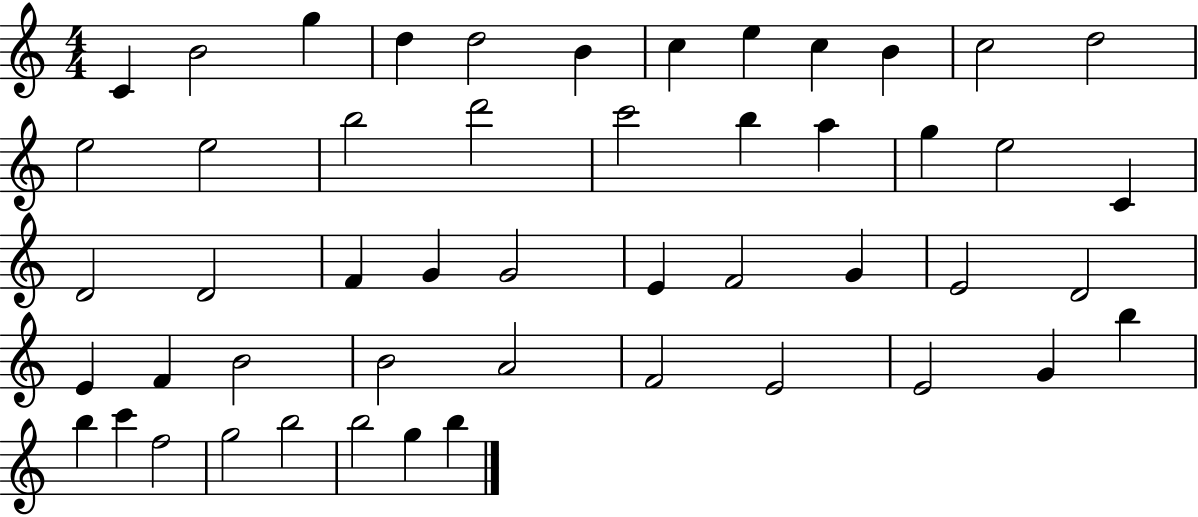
X:1
T:
M:4/4
L:1/8
K:C
C2 B4 g2 | d2 d4 B2 | c2 e2 c2 B2 | c4 d4 |
e4 e4 | b4 d'4 | c'4 b2 a2 | g2 e4 C2 |
D4 D4 | F2 G2 G4 | E2 F4 G2 | E4 D4 |
E2 F2 B4 | B4 A4 | F4 E4 | E4 G2 b2 |
b2 c'2 f4 | g4 b4 | b4 g2 b2 |]